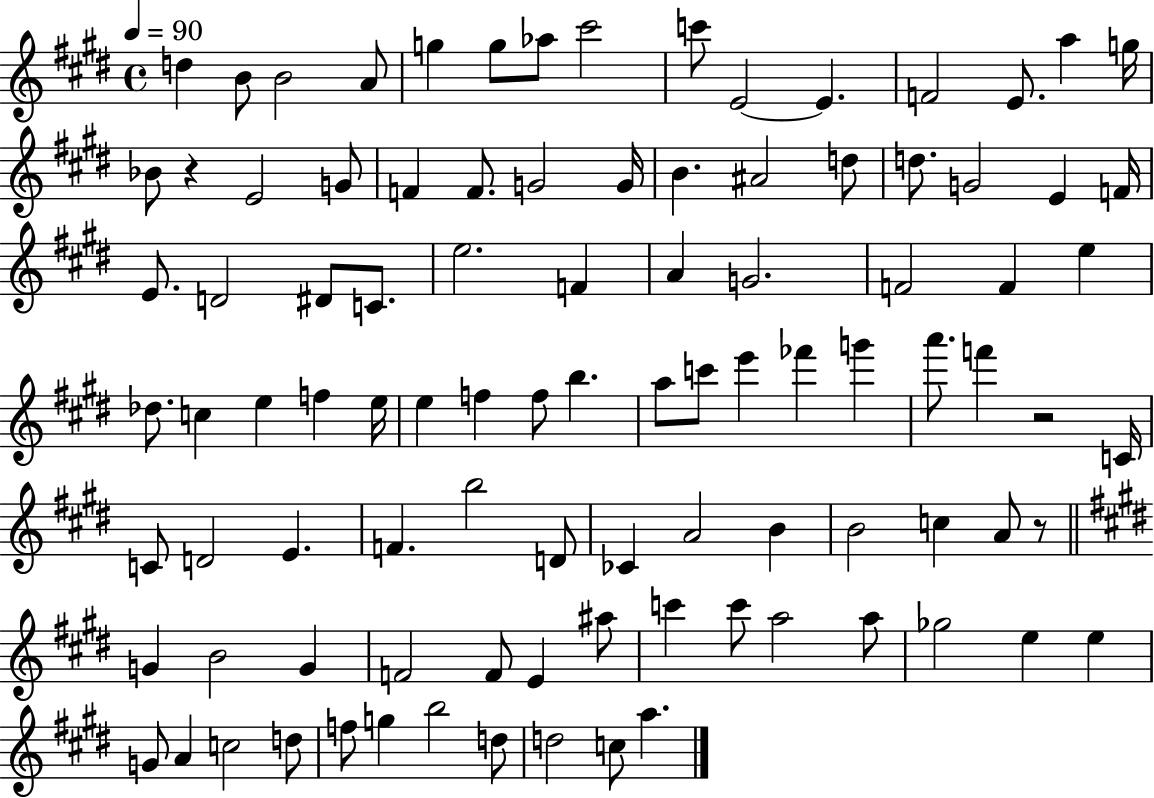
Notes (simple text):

D5/q B4/e B4/h A4/e G5/q G5/e Ab5/e C#6/h C6/e E4/h E4/q. F4/h E4/e. A5/q G5/s Bb4/e R/q E4/h G4/e F4/q F4/e. G4/h G4/s B4/q. A#4/h D5/e D5/e. G4/h E4/q F4/s E4/e. D4/h D#4/e C4/e. E5/h. F4/q A4/q G4/h. F4/h F4/q E5/q Db5/e. C5/q E5/q F5/q E5/s E5/q F5/q F5/e B5/q. A5/e C6/e E6/q Fb6/q G6/q A6/e. F6/q R/h C4/s C4/e D4/h E4/q. F4/q. B5/h D4/e Cb4/q A4/h B4/q B4/h C5/q A4/e R/e G4/q B4/h G4/q F4/h F4/e E4/q A#5/e C6/q C6/e A5/h A5/e Gb5/h E5/q E5/q G4/e A4/q C5/h D5/e F5/e G5/q B5/h D5/e D5/h C5/e A5/q.